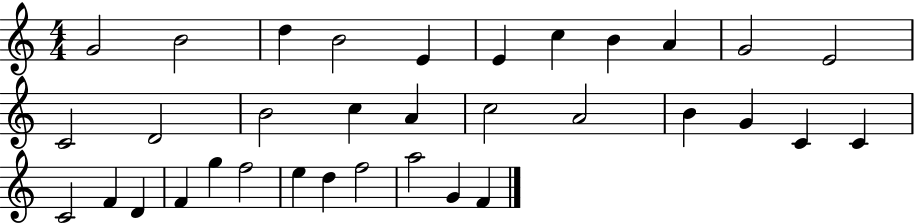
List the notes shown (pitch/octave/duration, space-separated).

G4/h B4/h D5/q B4/h E4/q E4/q C5/q B4/q A4/q G4/h E4/h C4/h D4/h B4/h C5/q A4/q C5/h A4/h B4/q G4/q C4/q C4/q C4/h F4/q D4/q F4/q G5/q F5/h E5/q D5/q F5/h A5/h G4/q F4/q